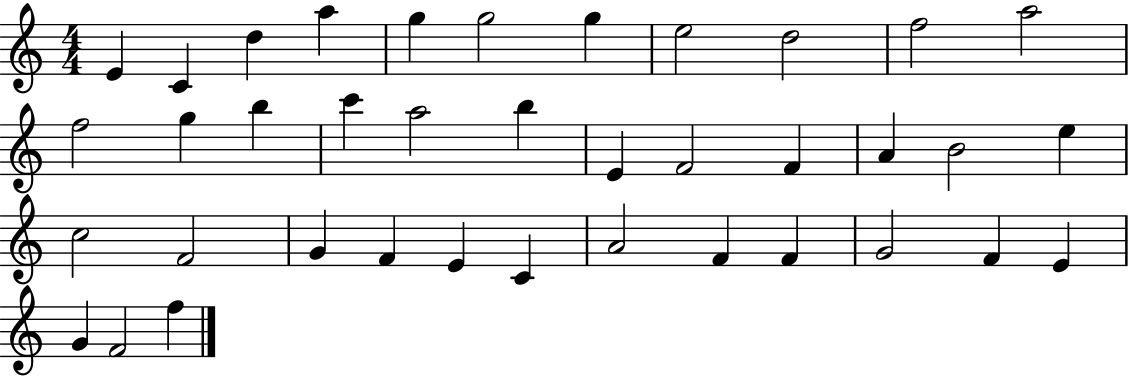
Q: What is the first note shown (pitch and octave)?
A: E4